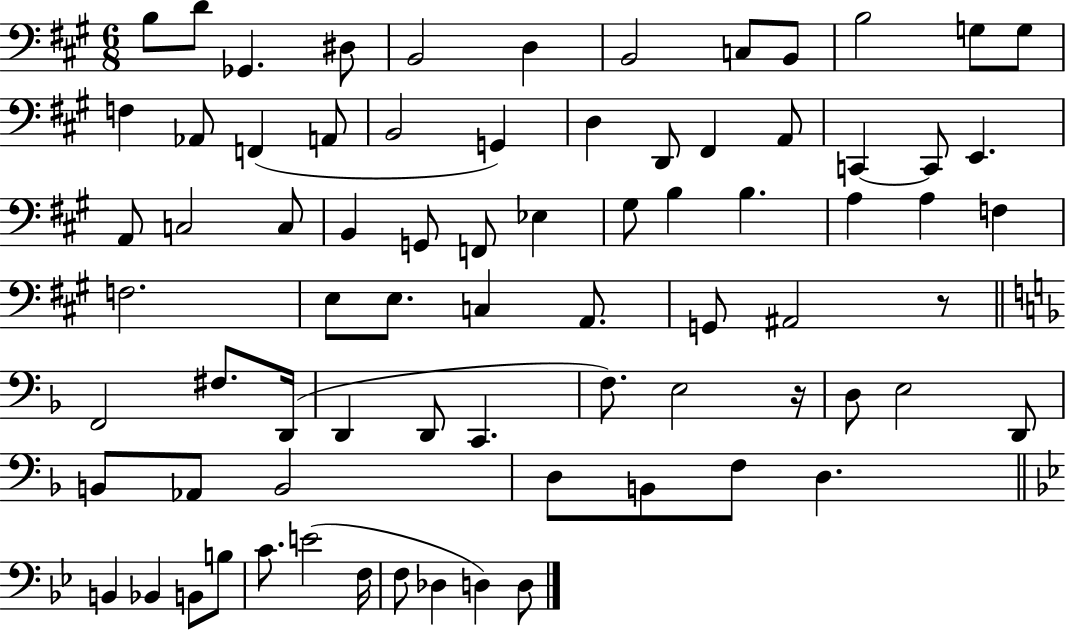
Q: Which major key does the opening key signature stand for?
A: A major